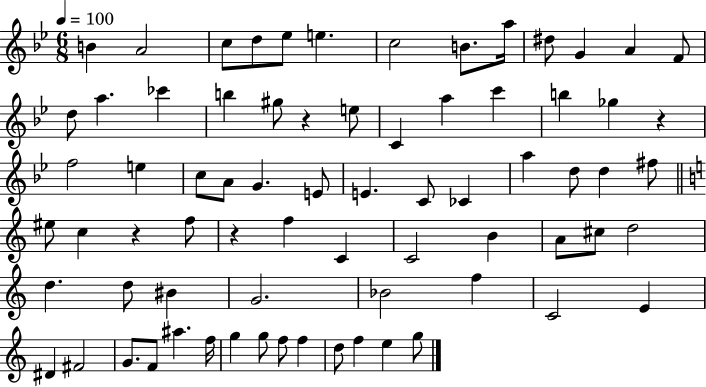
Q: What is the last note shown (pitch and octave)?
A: G5